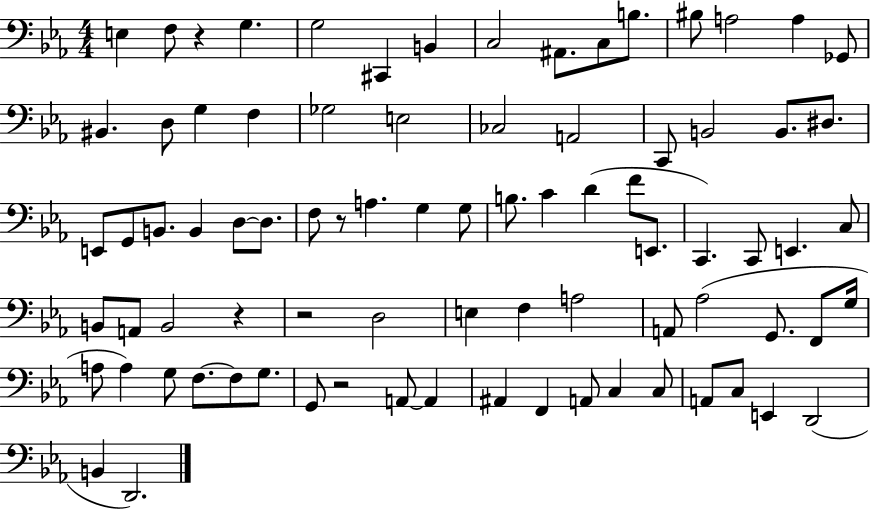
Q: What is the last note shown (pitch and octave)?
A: D2